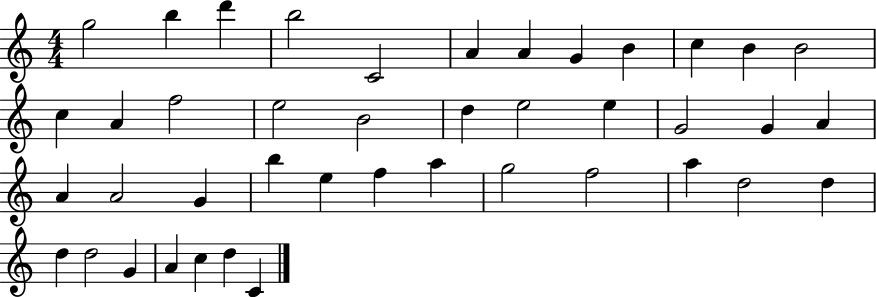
G5/h B5/q D6/q B5/h C4/h A4/q A4/q G4/q B4/q C5/q B4/q B4/h C5/q A4/q F5/h E5/h B4/h D5/q E5/h E5/q G4/h G4/q A4/q A4/q A4/h G4/q B5/q E5/q F5/q A5/q G5/h F5/h A5/q D5/h D5/q D5/q D5/h G4/q A4/q C5/q D5/q C4/q